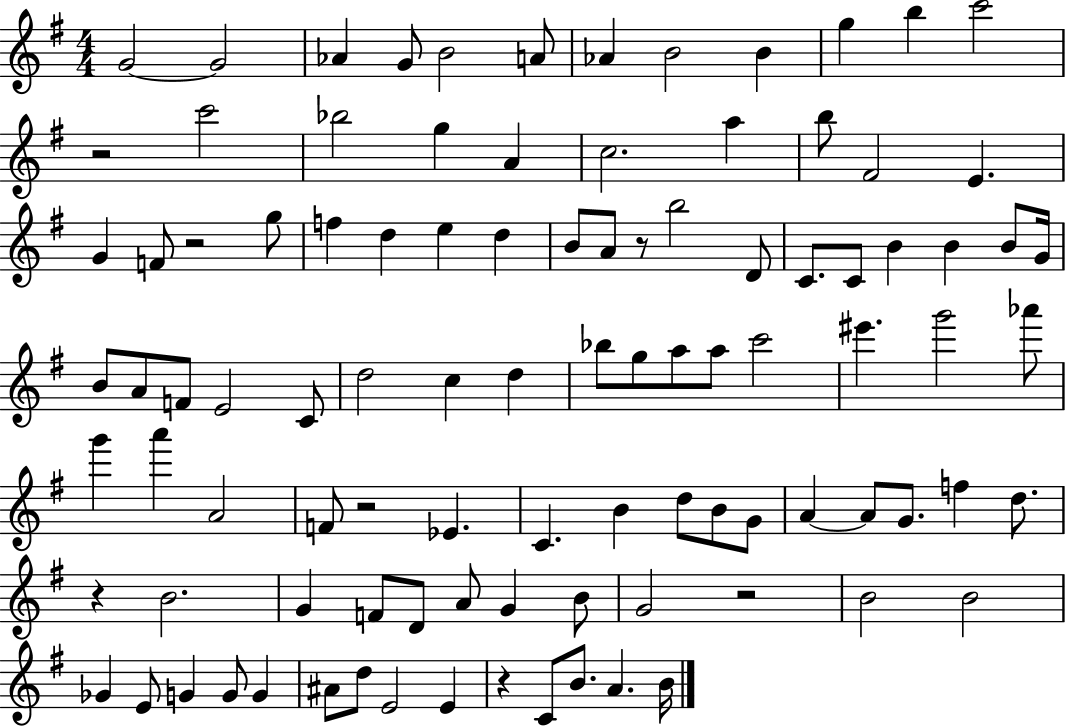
X:1
T:
M:4/4
L:1/8
K:G
G4- G4 | _A2 G B4 =A | _A2 B4 B2 | g2 b2 c'4 |
z4 c'4 | _b4 g2 A2 | c6 a2 | b F4 E3 |
G2 =F z4 g | =f2 d2 e2 d2 | B A z b4 D | C3/2 C B2 B2 B G/2 |
B A =F E4 C | d4 c2 d2 | _b g a a c'4 | ^e'3 g'4 _a' |
g'2 a'2 A4 | =F z4 _E3 | C3 B2 d B G | A2- A G3/2 =f2 d3/2 |
z2 B6 | G2 =F D A G2 B | G4 z4 | B4 B4 |
_G2 E =G2 =G =G2 | ^A d E4 E2 | z2 C B3/2 A3 B/2 |]